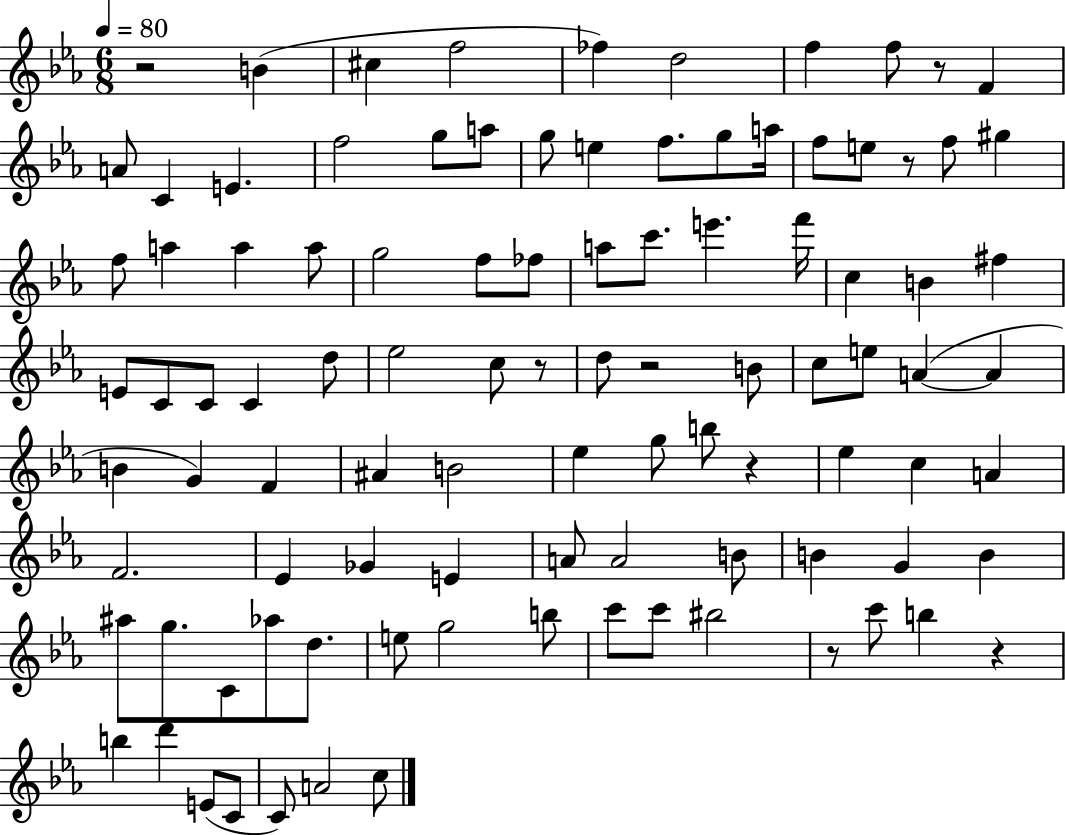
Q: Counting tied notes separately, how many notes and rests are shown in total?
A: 99